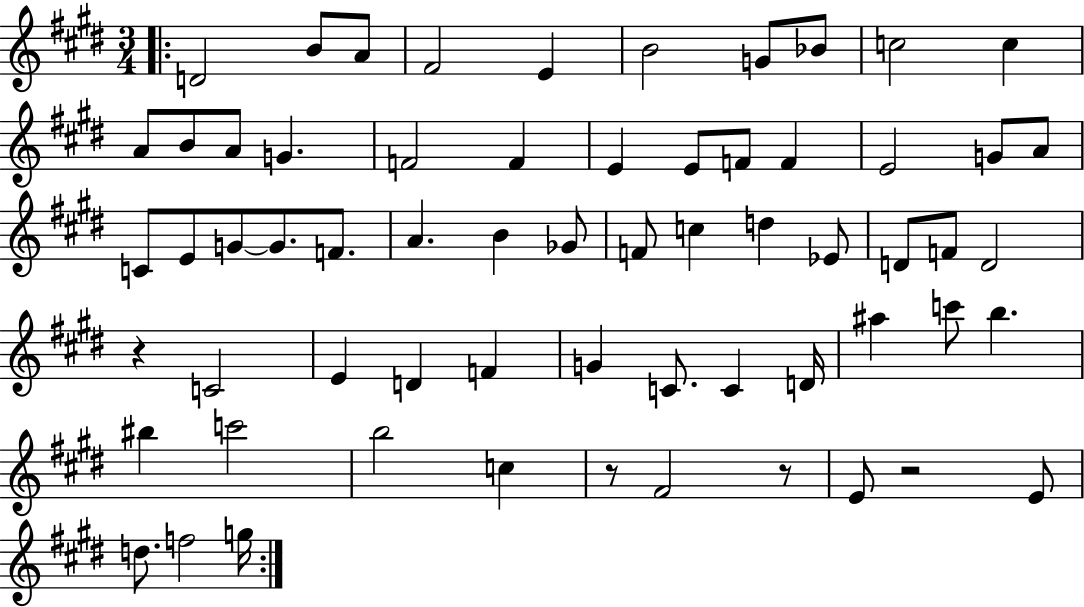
D4/h B4/e A4/e F#4/h E4/q B4/h G4/e Bb4/e C5/h C5/q A4/e B4/e A4/e G4/q. F4/h F4/q E4/q E4/e F4/e F4/q E4/h G4/e A4/e C4/e E4/e G4/e G4/e. F4/e. A4/q. B4/q Gb4/e F4/e C5/q D5/q Eb4/e D4/e F4/e D4/h R/q C4/h E4/q D4/q F4/q G4/q C4/e. C4/q D4/s A#5/q C6/e B5/q. B#5/q C6/h B5/h C5/q R/e F#4/h R/e E4/e R/h E4/e D5/e. F5/h G5/s